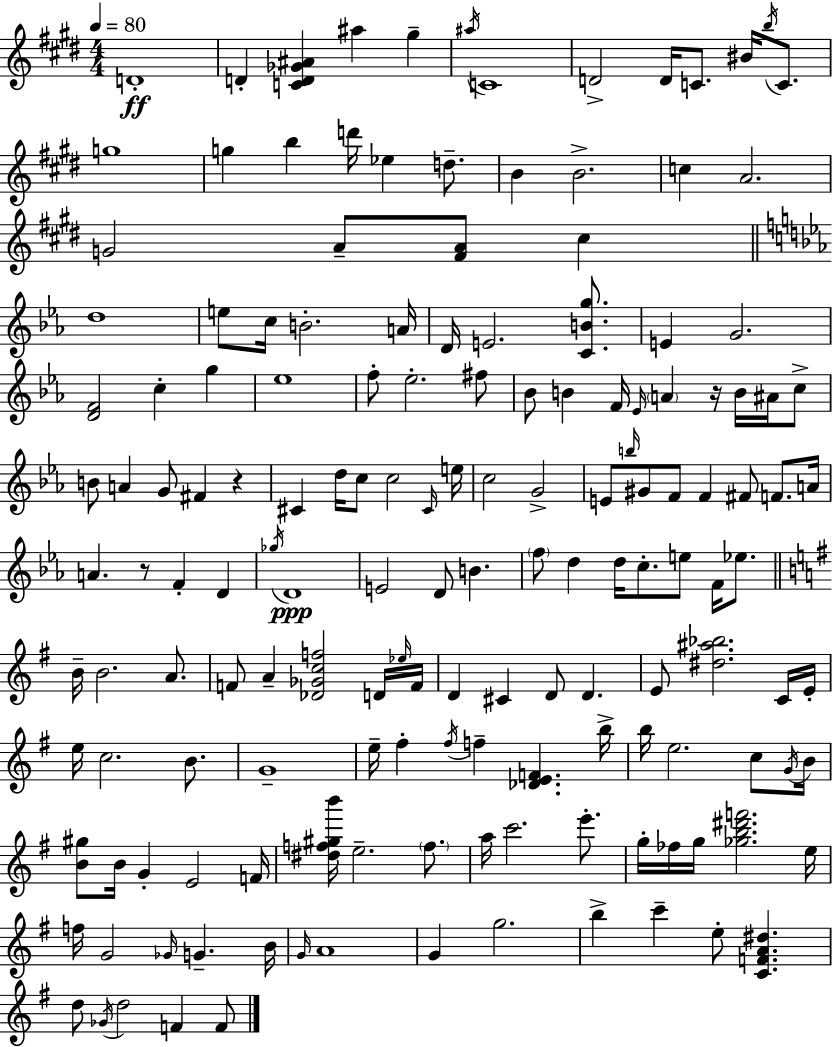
D4/w D4/q [C4,D4,Gb4,A#4]/q A#5/q G#5/q {A#5/s} C4/w D4/h D4/s C4/e. B#4/s {B5/s} C4/e. G5/w G5/q B5/q D6/s Eb5/q D5/e. B4/q B4/h. C5/q A4/h. G4/h A4/e [F#4,A4]/e C#5/q D5/w E5/e C5/s B4/h. A4/s D4/s E4/h. [C4,B4,G5]/e. E4/q G4/h. [D4,F4]/h C5/q G5/q Eb5/w F5/e Eb5/h. F#5/e Bb4/e B4/q F4/s {Eb4/s} A4/q R/s B4/s A#4/s C5/e B4/e A4/q G4/e F#4/q R/q C#4/q D5/s C5/e C5/h {C#4/s} E5/s C5/h G4/h E4/e {B5/s} G#4/e F4/e F4/q F#4/e F4/e. A4/s A4/q. R/e F4/q D4/q {Gb5/s} D4/w E4/h D4/e B4/q. F5/e D5/q D5/s C5/e. E5/e F4/s Eb5/e. B4/s B4/h. A4/e. F4/e A4/q [Db4,Gb4,C5,F5]/h D4/s {Eb5/s} F4/s D4/q C#4/q D4/e D4/q. E4/e [D#5,A#5,Bb5]/h. C4/s E4/s E5/s C5/h. B4/e. G4/w E5/s F#5/q {F#5/s} F5/q [Db4,E4,F4]/q. B5/s B5/s E5/h. C5/e {G4/s} B4/s [B4,G#5]/e B4/s G4/q E4/h F4/s [D#5,F5,G#5,B6]/s E5/h. F5/e. A5/s C6/h. E6/e. G5/s Fb5/s G5/s [Gb5,B5,D#6,F6]/h. E5/s F5/s G4/h {Gb4/s} G4/q. B4/s {G4/s} A4/w G4/q G5/h. B5/q C6/q E5/e [C4,F4,A4,D#5]/q. D5/e {Gb4/s} D5/h F4/q F4/e